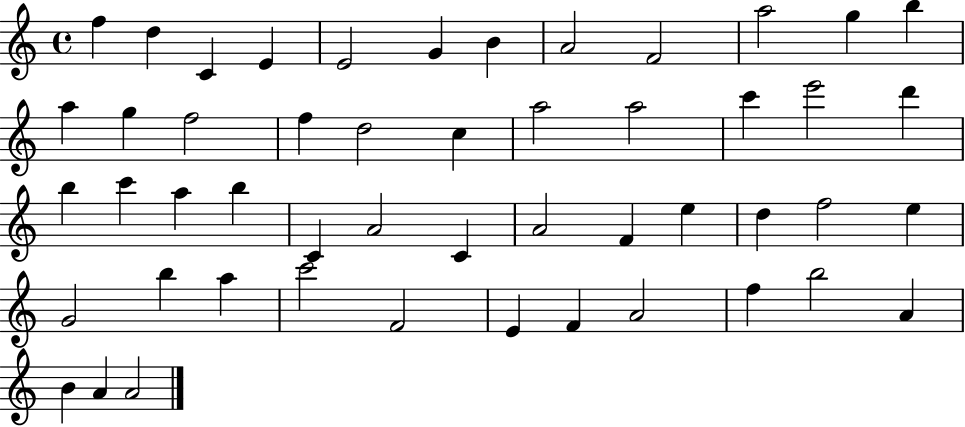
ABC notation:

X:1
T:
M:C
L:1/8
K:C
f2 d2 C2 E2 | E4 G2 B2 | A4 F4 | a4 g2 b2 |
a2 g2 f4 | f2 d4 c2 | a4 a4 | c'2 e'4 d'2 |
b2 c'2 a2 b2 | C2 A4 C2 | A4 F2 e2 | d2 f4 e2 |
G4 b2 a2 | c'4 F4 | E2 F2 A4 | f2 b4 A2 |
B2 A2 A4 |]